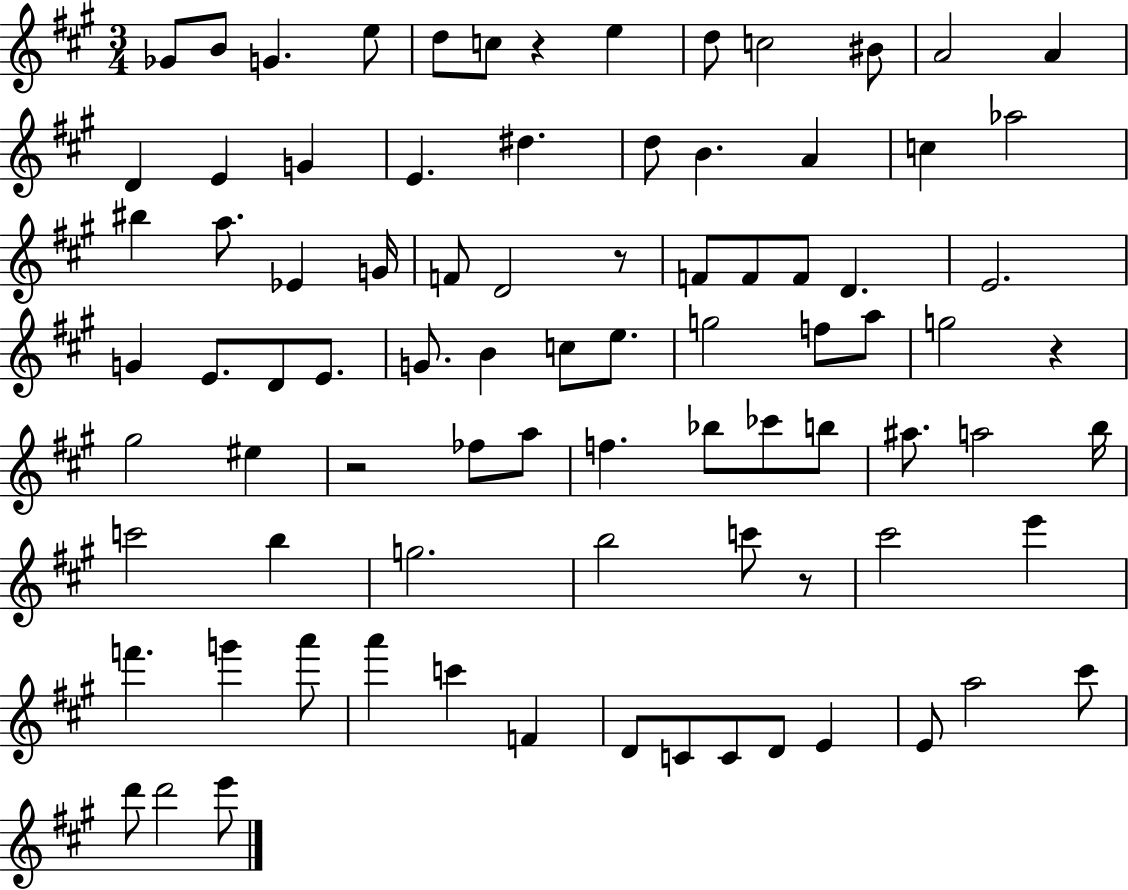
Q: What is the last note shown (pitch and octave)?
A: E6